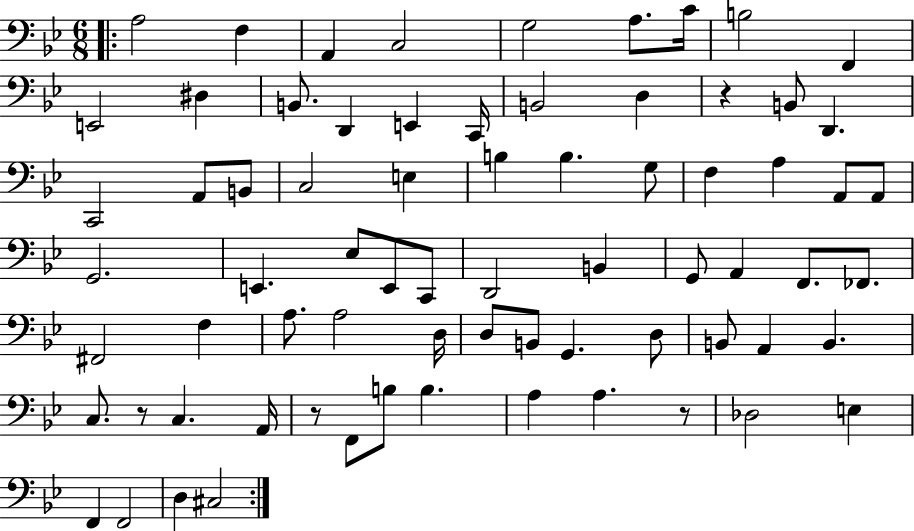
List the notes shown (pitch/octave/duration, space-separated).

A3/h F3/q A2/q C3/h G3/h A3/e. C4/s B3/h F2/q E2/h D#3/q B2/e. D2/q E2/q C2/s B2/h D3/q R/q B2/e D2/q. C2/h A2/e B2/e C3/h E3/q B3/q B3/q. G3/e F3/q A3/q A2/e A2/e G2/h. E2/q. Eb3/e E2/e C2/e D2/h B2/q G2/e A2/q F2/e. Fb2/e. F#2/h F3/q A3/e. A3/h D3/s D3/e B2/e G2/q. D3/e B2/e A2/q B2/q. C3/e. R/e C3/q. A2/s R/e F2/e B3/e B3/q. A3/q A3/q. R/e Db3/h E3/q F2/q F2/h D3/q C#3/h